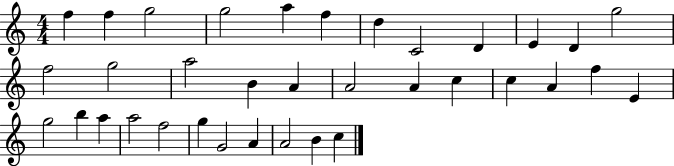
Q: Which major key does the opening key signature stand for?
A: C major